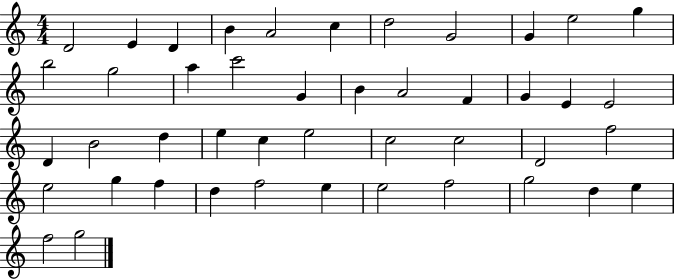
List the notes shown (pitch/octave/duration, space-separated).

D4/h E4/q D4/q B4/q A4/h C5/q D5/h G4/h G4/q E5/h G5/q B5/h G5/h A5/q C6/h G4/q B4/q A4/h F4/q G4/q E4/q E4/h D4/q B4/h D5/q E5/q C5/q E5/h C5/h C5/h D4/h F5/h E5/h G5/q F5/q D5/q F5/h E5/q E5/h F5/h G5/h D5/q E5/q F5/h G5/h